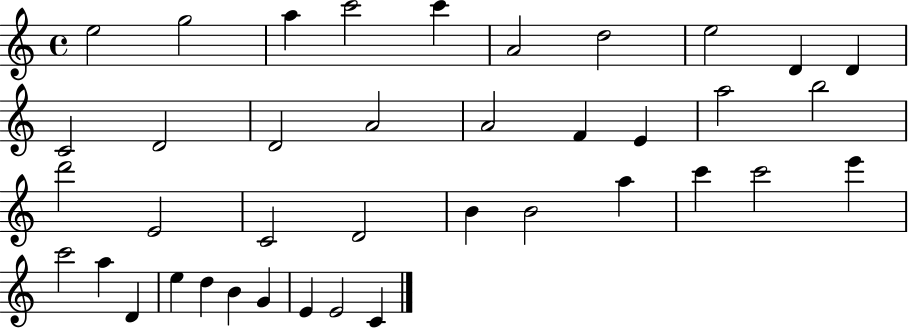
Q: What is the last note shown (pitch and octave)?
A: C4